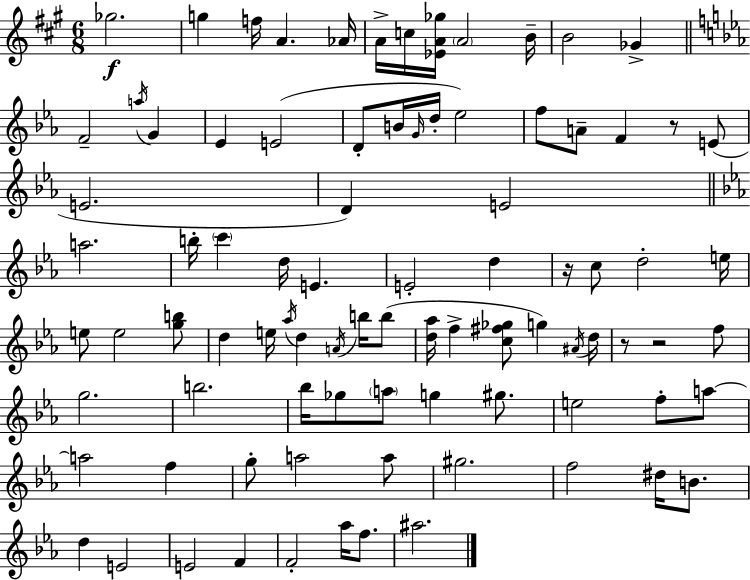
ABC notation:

X:1
T:
M:6/8
L:1/8
K:A
!f!_g6 | =g2 =f/2 A3 _A/2 | !accent!A/2 =c/2 [_EA_g]/2 A4 !tenuto!B/2 | B4 !accent!_G2 ||
K:Eb
!tenuto!F4 {/=a/2} G2 | E2 (=E4 | .D =B/2 {G/2} .d/2 e4) | f !tenuto!=A F2 z (=E |
=E6 | D2) =E4 ||
K:Eb
=a6 | .=b/2 c'2 d/2 =E3 | .=E4 d2 | z/2 c .d4 =e/2 |
=e =e4 [g=b] | d2 =e/2 {/a/2} d2 {/=A/2} =b/2 (=b | [da]/2 !accent!f2 [c^f_g] =g2) {/^A/2} d/2 | z z4 f |
g6 | =b6 | b/2 _g =a =g2 ^g3/2 | =e4 .f =a- |
=a4 f2 | .g =a4 =a | ^g6 | f4 ^d/2 =B3/2 |
d2 =E4 | =E4 F2 | .F4 a/2 f3/2 | ^a6 |]